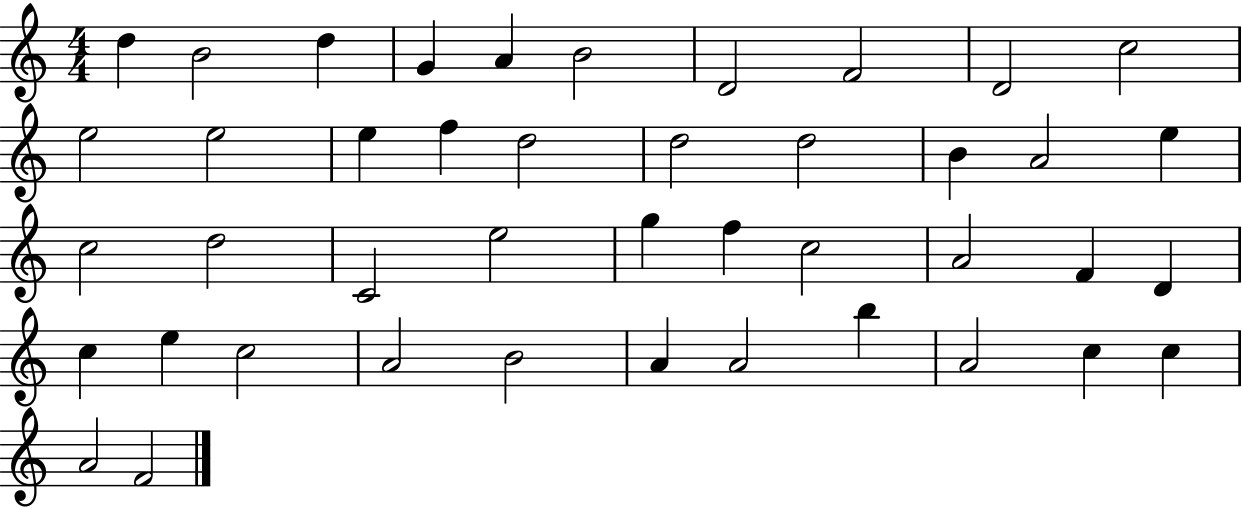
{
  \clef treble
  \numericTimeSignature
  \time 4/4
  \key c \major
  d''4 b'2 d''4 | g'4 a'4 b'2 | d'2 f'2 | d'2 c''2 | \break e''2 e''2 | e''4 f''4 d''2 | d''2 d''2 | b'4 a'2 e''4 | \break c''2 d''2 | c'2 e''2 | g''4 f''4 c''2 | a'2 f'4 d'4 | \break c''4 e''4 c''2 | a'2 b'2 | a'4 a'2 b''4 | a'2 c''4 c''4 | \break a'2 f'2 | \bar "|."
}